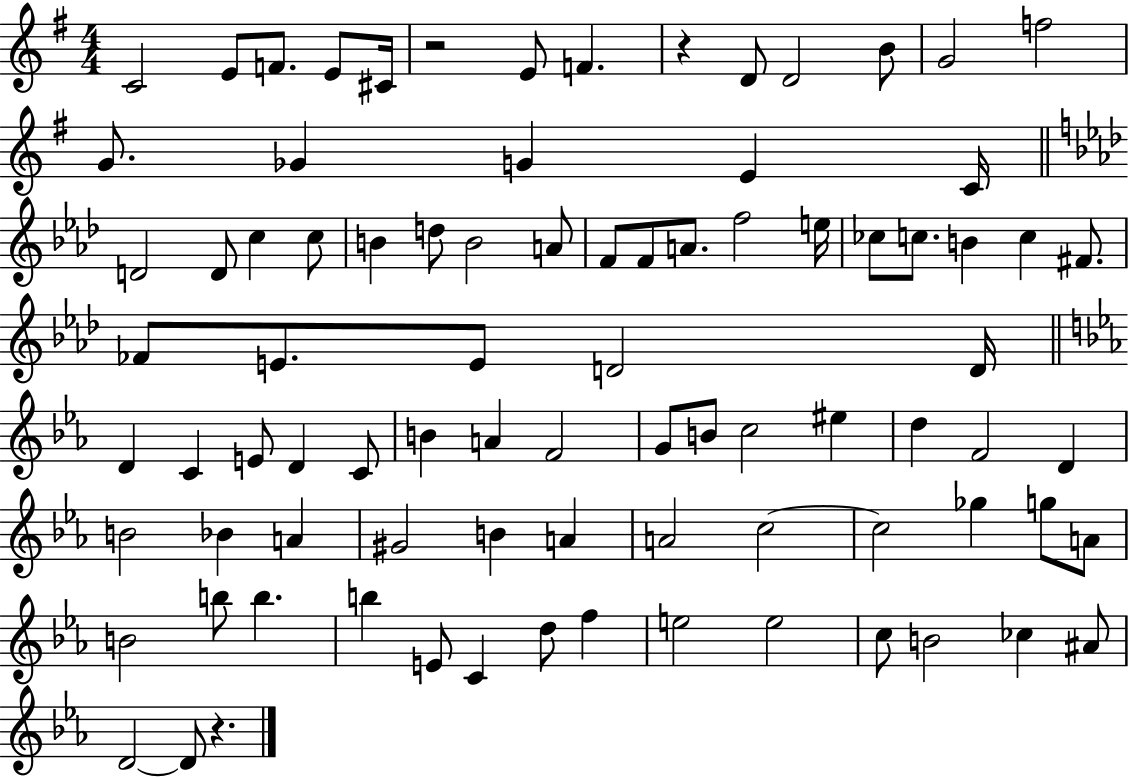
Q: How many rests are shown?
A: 3